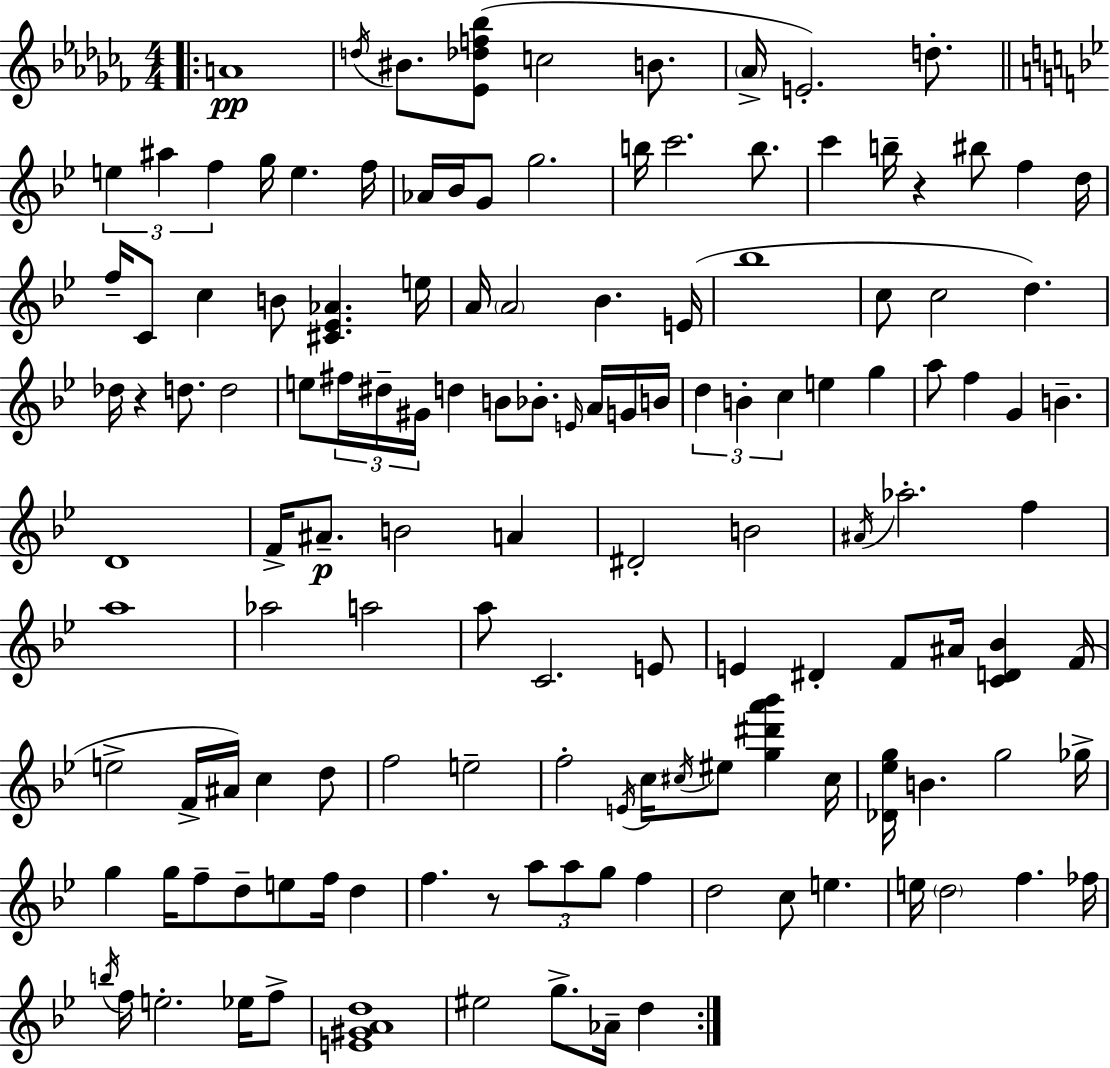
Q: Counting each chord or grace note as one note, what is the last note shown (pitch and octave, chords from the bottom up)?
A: D5